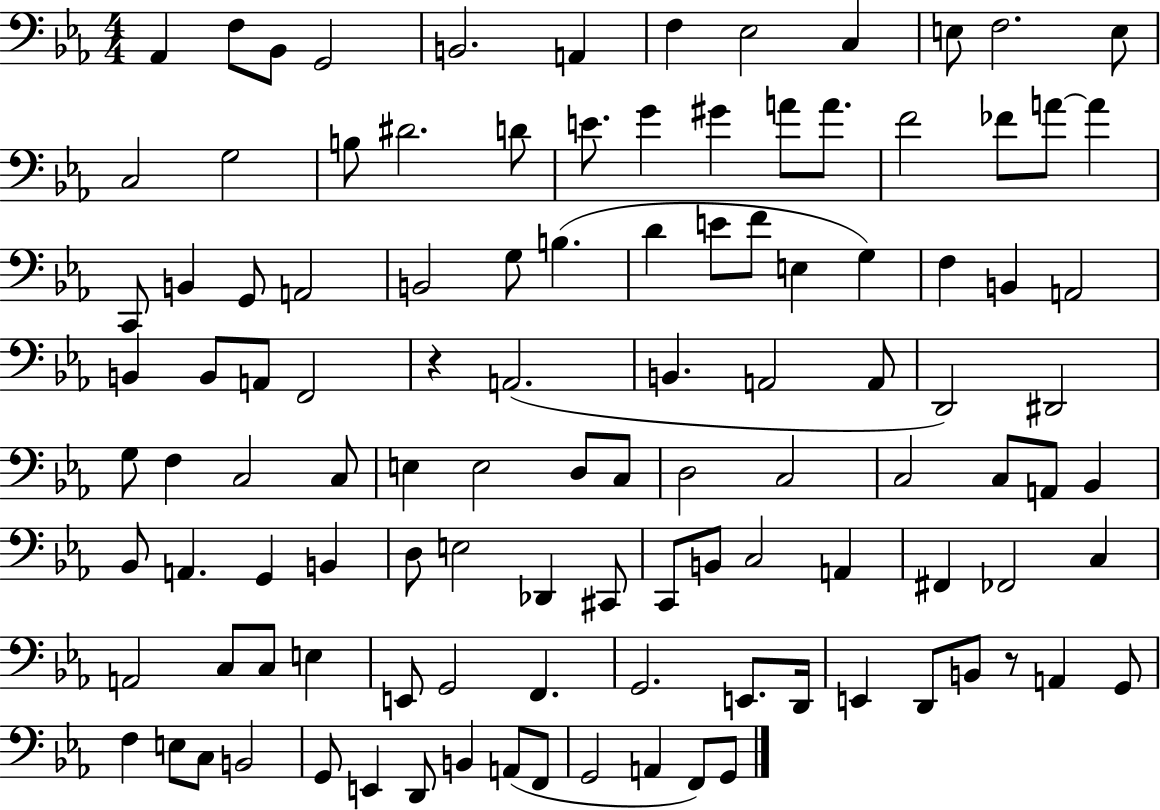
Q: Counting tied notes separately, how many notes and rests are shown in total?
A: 111